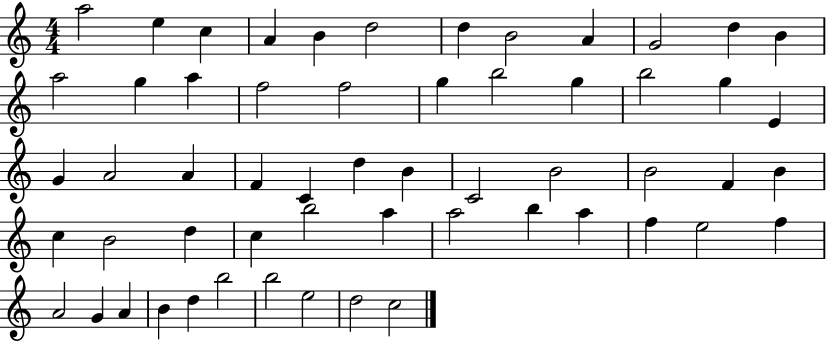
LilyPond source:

{
  \clef treble
  \numericTimeSignature
  \time 4/4
  \key c \major
  a''2 e''4 c''4 | a'4 b'4 d''2 | d''4 b'2 a'4 | g'2 d''4 b'4 | \break a''2 g''4 a''4 | f''2 f''2 | g''4 b''2 g''4 | b''2 g''4 e'4 | \break g'4 a'2 a'4 | f'4 c'4 d''4 b'4 | c'2 b'2 | b'2 f'4 b'4 | \break c''4 b'2 d''4 | c''4 b''2 a''4 | a''2 b''4 a''4 | f''4 e''2 f''4 | \break a'2 g'4 a'4 | b'4 d''4 b''2 | b''2 e''2 | d''2 c''2 | \break \bar "|."
}